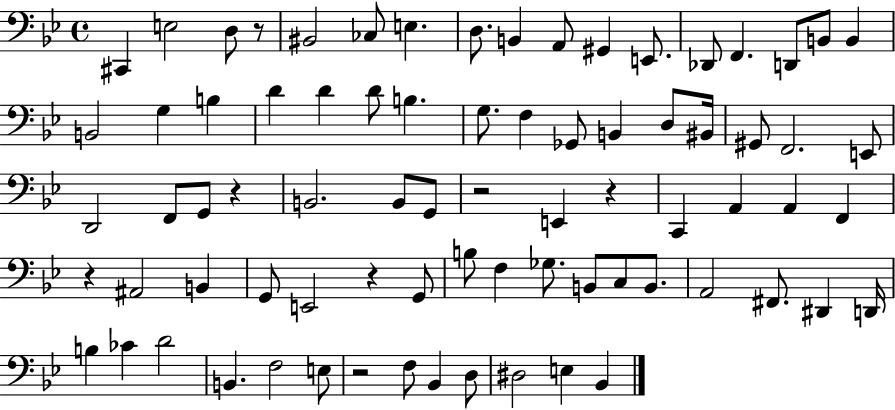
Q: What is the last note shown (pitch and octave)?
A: Bb2